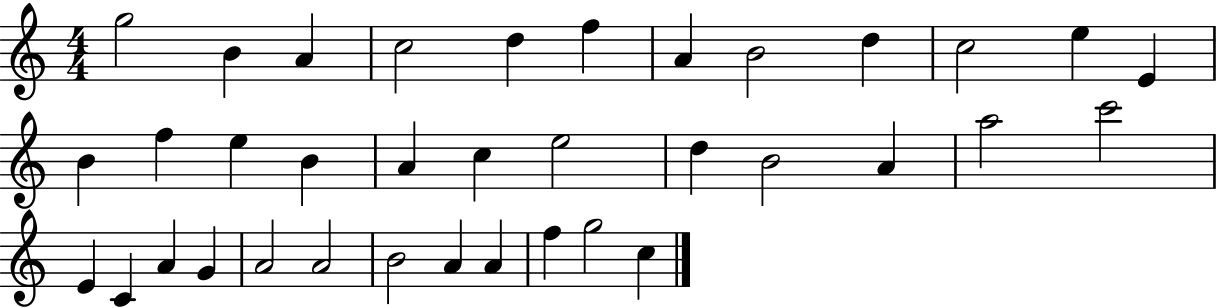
G5/h B4/q A4/q C5/h D5/q F5/q A4/q B4/h D5/q C5/h E5/q E4/q B4/q F5/q E5/q B4/q A4/q C5/q E5/h D5/q B4/h A4/q A5/h C6/h E4/q C4/q A4/q G4/q A4/h A4/h B4/h A4/q A4/q F5/q G5/h C5/q